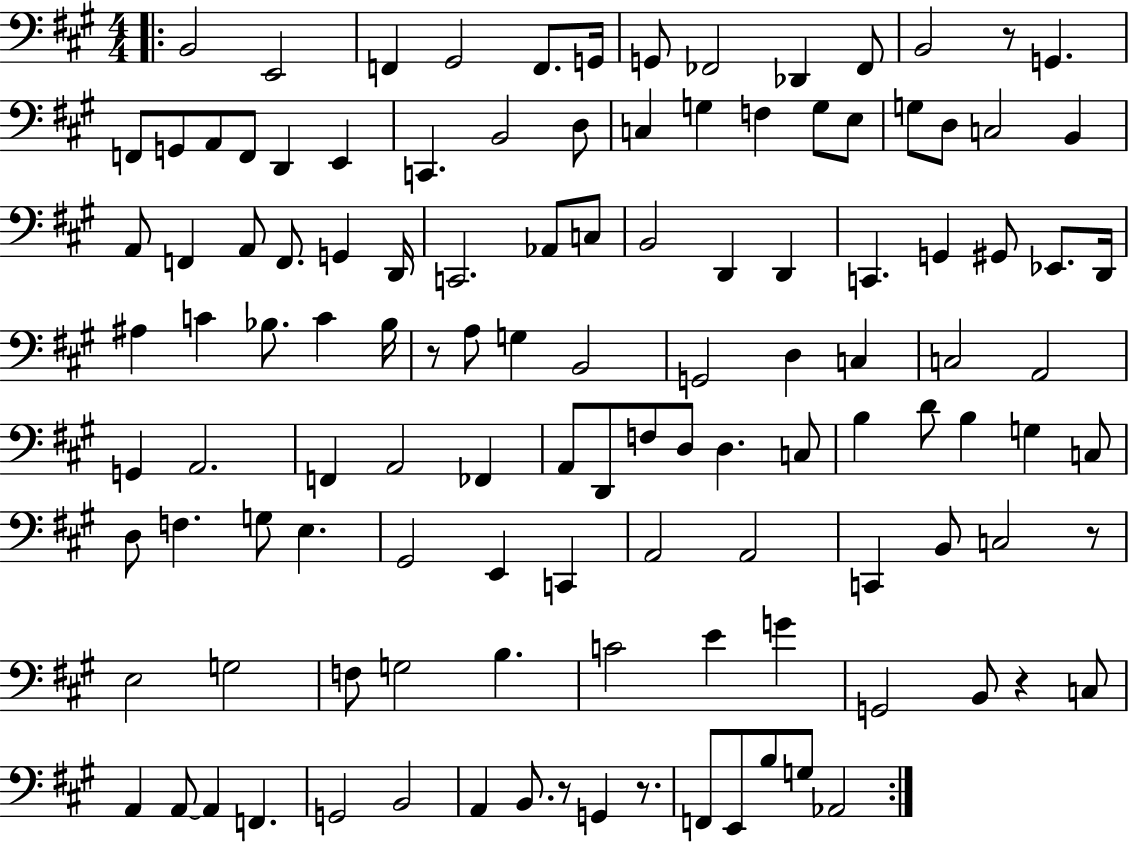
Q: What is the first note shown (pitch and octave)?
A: B2